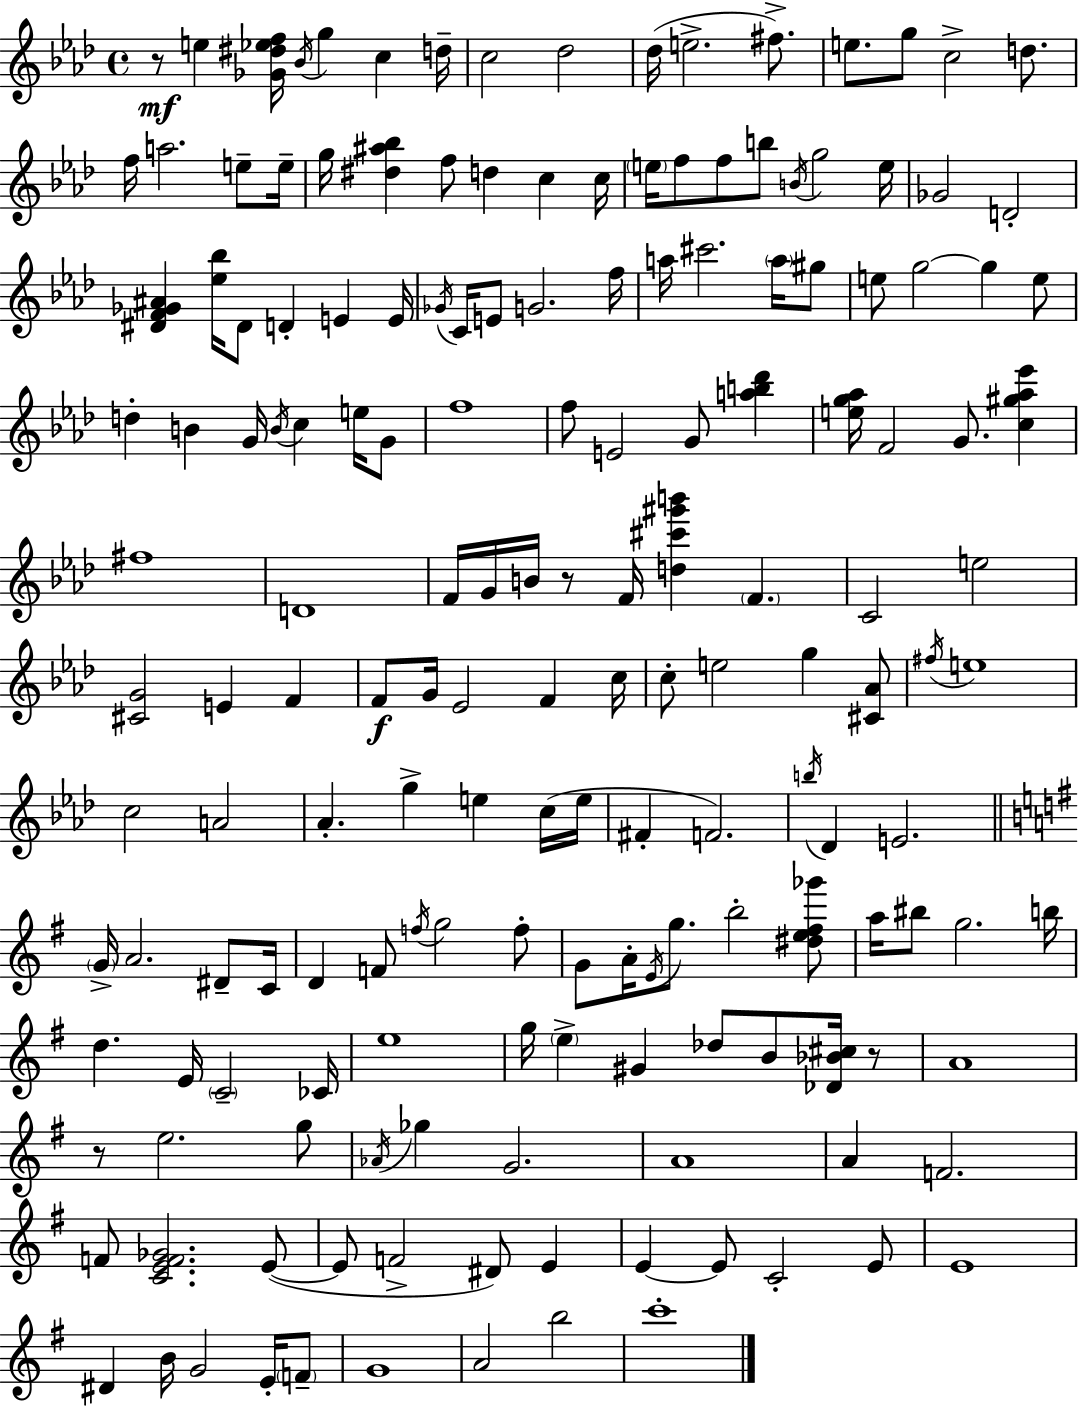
{
  \clef treble
  \time 4/4
  \defaultTimeSignature
  \key aes \major
  r8\mf e''4 <ges' dis'' ees'' f''>16 \acciaccatura { bes'16 } g''4 c''4 d''16-- | c''2 des''2 | des''16( e''2.-> fis''8.->) | e''8. g''8 c''2-> d''8. | \break f''16 a''2. e''8-- e''16-- | g''16 <dis'' ais'' bes''>4 f''8 d''4 c''4 c''16 | \parenthesize e''16 f''8 f''8 b''8 \acciaccatura { b'16 } g''2 e''16 | ges'2 d'2-. | \break <dis' f' ges' ais'>4 <ees'' bes''>16 dis'8 d'4-. e'4 e'16 | \acciaccatura { ges'16 } c'16 e'8 g'2. f''16 | a''16 cis'''2. \parenthesize a''16 gis''8 | e''8 g''2~ g''4 e''8 | \break d''4-. b'4 g'16 \acciaccatura { b'16 } c''4 e''16 g'8 | f''1 | f''8 e'2 g'8 <a'' b'' des'''>4 | <e'' g'' aes''>16 f'2 g'8. <c'' gis'' aes'' ees'''>4 | \break fis''1 | d'1 | f'16 g'16 b'16 r8 f'16 <d'' cis''' gis''' b'''>4 \parenthesize f'4. | c'2 e''2 | \break <cis' g'>2 e'4 f'4 | f'8\f g'16 ees'2 f'4 c''16 | c''8-. e''2 g''4 <cis' aes'>8 | \acciaccatura { fis''16 } e''1 | \break c''2 a'2 | aes'4.-. g''4-> e''4 c''16( e''16 | fis'4-. f'2.) | \acciaccatura { b''16 } des'4 e'2. | \break \bar "||" \break \key g \major \parenthesize g'16-> a'2. dis'8-- c'16 | d'4 f'8 \acciaccatura { f''16 } g''2 f''8-. | g'8 a'16-. \acciaccatura { e'16 } g''8. b''2-. <dis'' e'' fis'' ges'''>8 | a''16 bis''8 g''2. b''16 | \break d''4. e'16 \parenthesize c'2-- ces'16 | e''1 | g''16 \parenthesize e''4-> gis'4 des''8 b'8 <des' bes' cis''>16 r8 | a'1 | \break r8 e''2. g''8 | \acciaccatura { aes'16 } ges''4 g'2. | a'1 | a'4 f'2. | \break f'8 <c' e' f' ges'>2. e'8~( | e'8 f'2-> dis'8) e'4 | e'4~ e'8 c'2-. e'8 | e'1 | \break dis'4 b'16 g'2 e'16-. \parenthesize f'8-- | g'1 | a'2 b''2 | c'''1-. | \break \bar "|."
}